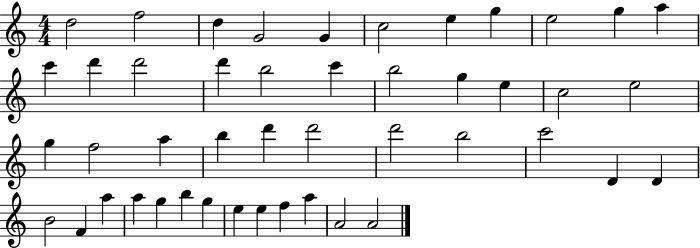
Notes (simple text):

D5/h F5/h D5/q G4/h G4/q C5/h E5/q G5/q E5/h G5/q A5/q C6/q D6/q D6/h D6/q B5/h C6/q B5/h G5/q E5/q C5/h E5/h G5/q F5/h A5/q B5/q D6/q D6/h D6/h B5/h C6/h D4/q D4/q B4/h F4/q A5/q A5/q G5/q B5/q G5/q E5/q E5/q F5/q A5/q A4/h A4/h